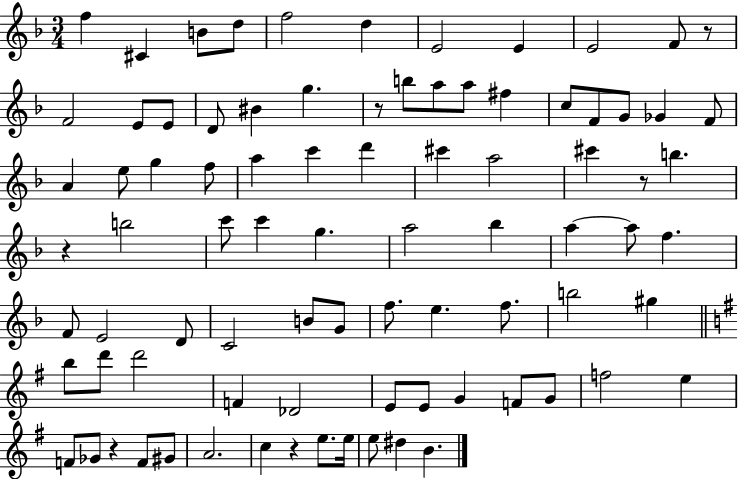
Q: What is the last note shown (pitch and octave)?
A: B4